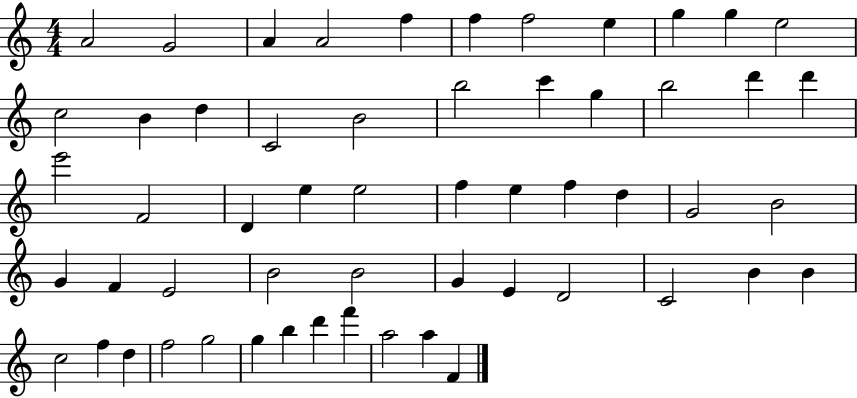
A4/h G4/h A4/q A4/h F5/q F5/q F5/h E5/q G5/q G5/q E5/h C5/h B4/q D5/q C4/h B4/h B5/h C6/q G5/q B5/h D6/q D6/q E6/h F4/h D4/q E5/q E5/h F5/q E5/q F5/q D5/q G4/h B4/h G4/q F4/q E4/h B4/h B4/h G4/q E4/q D4/h C4/h B4/q B4/q C5/h F5/q D5/q F5/h G5/h G5/q B5/q D6/q F6/q A5/h A5/q F4/q